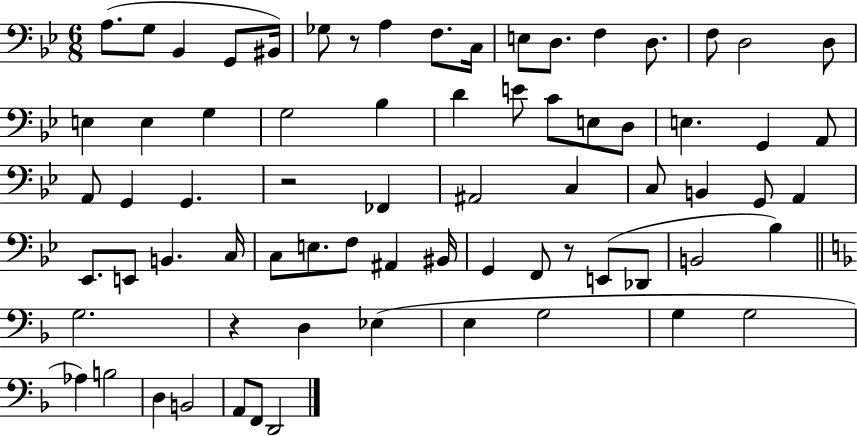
{
  \clef bass
  \numericTimeSignature
  \time 6/8
  \key bes \major
  a8.( g8 bes,4 g,8 bis,16) | ges8 r8 a4 f8. c16 | e8 d8. f4 d8. | f8 d2 d8 | \break e4 e4 g4 | g2 bes4 | d'4 e'8 c'8 e8 d8 | e4. g,4 a,8 | \break a,8 g,4 g,4. | r2 fes,4 | ais,2 c4 | c8 b,4 g,8 a,4 | \break ees,8. e,8 b,4. c16 | c8 e8. f8 ais,4 bis,16 | g,4 f,8 r8 e,8( des,8 | b,2 bes4) | \break \bar "||" \break \key d \minor g2. | r4 d4 ees4( | e4 g2 | g4 g2 | \break aes4) b2 | d4 b,2 | a,8 f,8 d,2 | \bar "|."
}